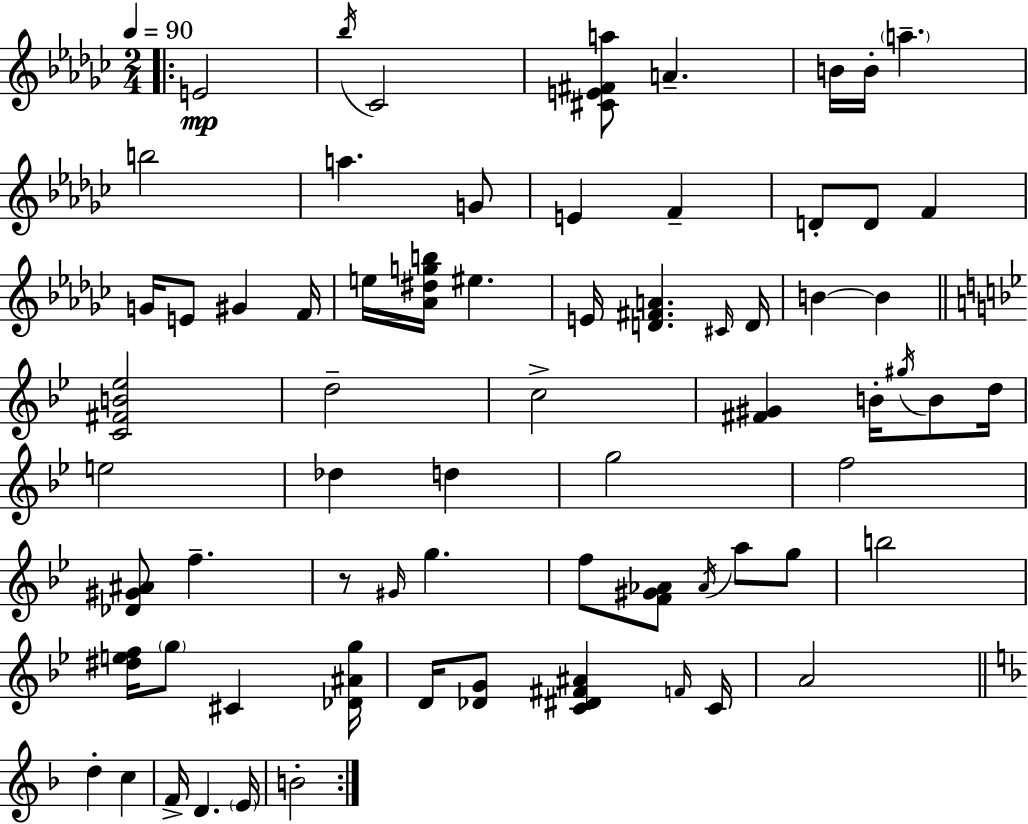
X:1
T:
M:2/4
L:1/8
Q:1/4=90
K:Ebm
|: !mp!=E4 | {/b/2} C4 | [^C=E^F=a] !tenuto!=A3 | =B/2 .=B/2 !tenuto!=a3 |
=b4 | =a3 =G | =E2 !tenuto!F2 | .=D =D F2 |
=G/2 =E ^G2 F/2 | =e/2 [A^d=g=b]/2 ^e3 | =E/2 [=D^F=A]3 {^C/2} =D/2 | =B2- =B2 ||
K:Bb
[C^F=Be]4 | !tenuto!d4 | !accent!c4 | [^F^G]2 .=B/2 {/^g/2} =B d/2 |
=e4 | _d2 =d2 | g4 | f4 |
[_D^G^A] !tenuto!f3 | z {^G/2} =g3 | f [F^G_A] {/_A/2} =a =g | =b4 |
[^d=ef]/2 g ^C2 [_D^Ag]/2 | D/2 [_DG] [C^D^F^A]2 {=F/2} C/2 | A4 ||
K:F
.d2 c2 | !accent!F/2 D3 E/2 | .=B4 :|